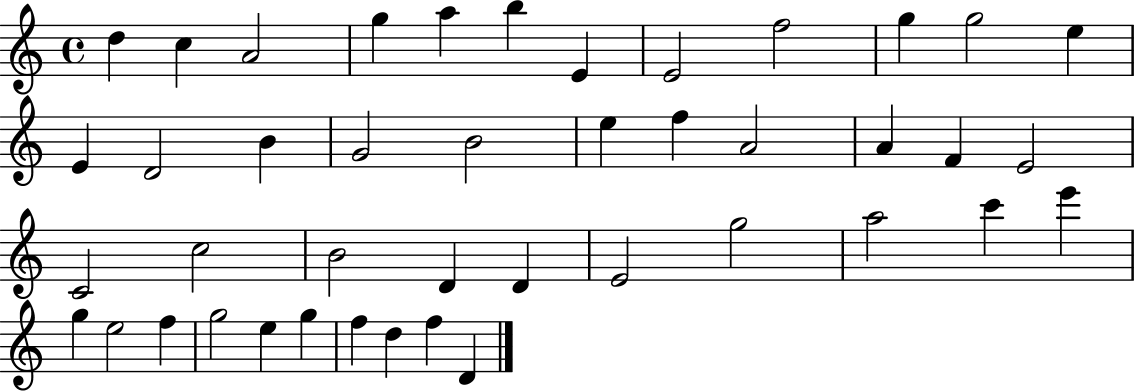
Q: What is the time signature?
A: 4/4